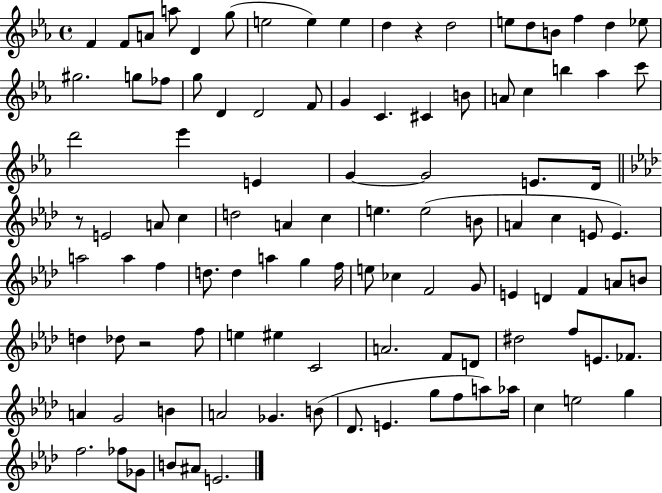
{
  \clef treble
  \time 4/4
  \defaultTimeSignature
  \key ees \major
  f'4 f'8 a'8 a''8 d'4 g''8( | e''2 e''4) e''4 | d''4 r4 d''2 | e''8 d''8 b'8 f''4 d''4 ees''8 | \break gis''2. g''8 fes''8 | g''8 d'4 d'2 f'8 | g'4 c'4. cis'4 b'8 | a'8 c''4 b''4 aes''4 c'''8 | \break d'''2 ees'''4 e'4 | g'4~ g'2 e'8. d'16 | \bar "||" \break \key aes \major r8 e'2 a'8 c''4 | d''2 a'4 c''4 | e''4. e''2( b'8 | a'4 c''4 e'8 e'4.) | \break a''2 a''4 f''4 | d''8. d''4 a''4 g''4 f''16 | e''8 ces''4 f'2 g'8 | e'4 d'4 f'4 a'8 b'8 | \break d''4 des''8 r2 f''8 | e''4 eis''4 c'2 | a'2. f'8 d'8 | dis''2 f''8 e'8. fes'8. | \break a'4 g'2 b'4 | a'2 ges'4. b'8( | des'8. e'4. g''8 f''8 a''8) aes''16 | c''4 e''2 g''4 | \break f''2. fes''8 ges'8 | b'8 ais'8 e'2. | \bar "|."
}